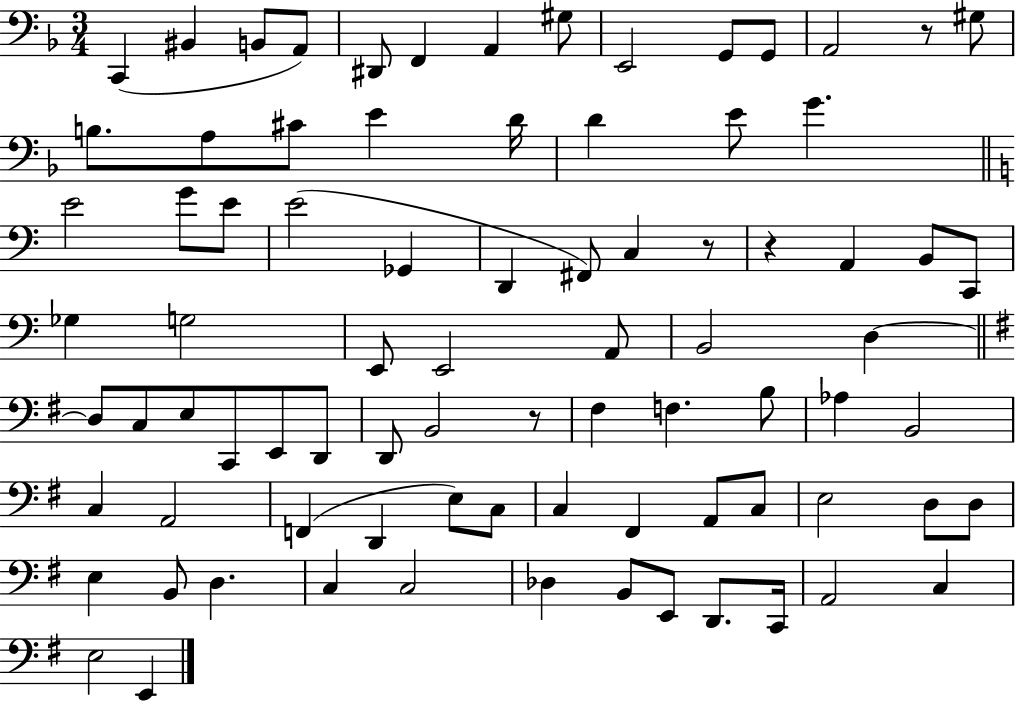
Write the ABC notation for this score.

X:1
T:
M:3/4
L:1/8
K:F clef=bass
(C,,2 ^B,,2 =B,, A,,) | ^D,, F,,2 A,,2 ^G, | E,,4 G,, G,, | A,,4 z ^G, |
=B,3/2 A, ^C E2 D/2 | D2 E G3 ||
K:C clef=bass
E4 G E | (E4 _G,,2 | D,,2 ^F,,) C,2 z | z2 A,,2 B,, C,, |
_G,2 =G,4 | E,, E,,4 A,, | B,,4 D,2- ||
K:Em clef=bass
D, C, E, C,, E,, D,, | D,, B,,4 z | F,2 =F,3 B, | _A,2 B,,4 |
C,2 A,,4 | (=F,,2 D,,2 E,) C, | C,2 F,,2 A,, C, | E,4 D, D, |
E,2 B,, D,3 | C,2 C,4 | _D,2 B,, E,, =D,,3/2 C,,/2 | A,,4 C,2 |
E,4 E,,2 |]